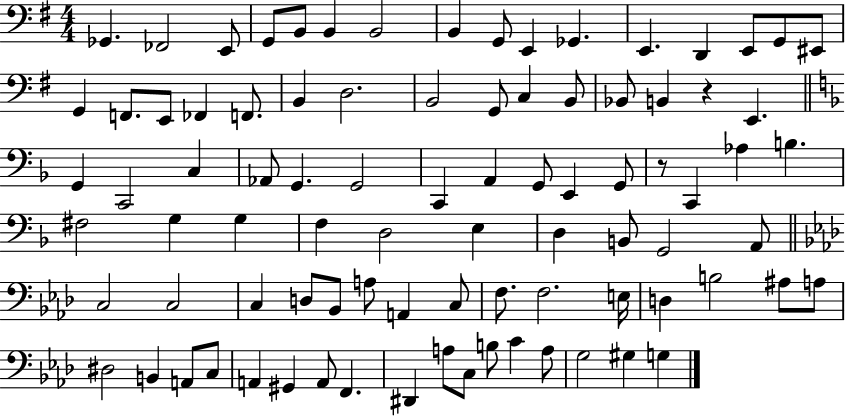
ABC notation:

X:1
T:
M:4/4
L:1/8
K:G clef=bass
_G,,3 _F,,4 E,, | G,, B,, B,,2 B,,4 | B,,2 G,, E,,2 _G,,3 | E,,3 D,,2 E,, G,, ^E,, |
G,,2 =F,,3/2 E,, _F,,2 =F,,3/2 | B,,2 D,6 | B,,4 G,, C,2 B,, | _B,, =B,,2 z2 E,,3 ||
K:Dm clef=bass
G,,2 C,,4 C,2 | _A,, G,,3 G,,4 | C,,2 A,,2 G,, E,,2 G,, | z C,,2 _A,2 =B,3 |
^F,4 G,2 G,2 | F,2 D,4 E,2 | D,2 =B,, G,,4 A,, ||
K:Fm clef=bass
C,4 C,4 | C,2 =D, B,, =A, =A,,2 C, | F,3/2 F,6 =E,/2 | =D,2 =B,4 ^A, =A, |
^D,4 =B,,2 =A,, C, | =A,,2 ^G,,2 =A,, F,,3 | ^D,,2 =A, C, =B, C2 =A, | G,4 ^G,2 =G,2 |]